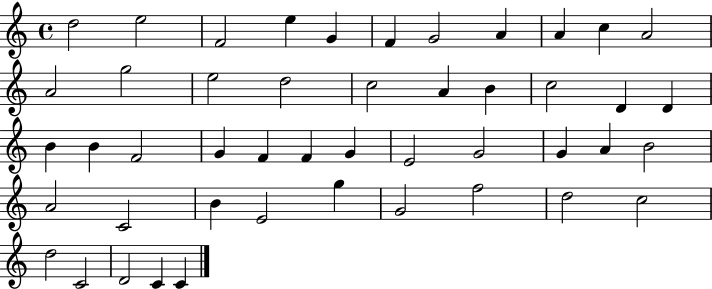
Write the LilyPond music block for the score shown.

{
  \clef treble
  \time 4/4
  \defaultTimeSignature
  \key c \major
  d''2 e''2 | f'2 e''4 g'4 | f'4 g'2 a'4 | a'4 c''4 a'2 | \break a'2 g''2 | e''2 d''2 | c''2 a'4 b'4 | c''2 d'4 d'4 | \break b'4 b'4 f'2 | g'4 f'4 f'4 g'4 | e'2 g'2 | g'4 a'4 b'2 | \break a'2 c'2 | b'4 e'2 g''4 | g'2 f''2 | d''2 c''2 | \break d''2 c'2 | d'2 c'4 c'4 | \bar "|."
}